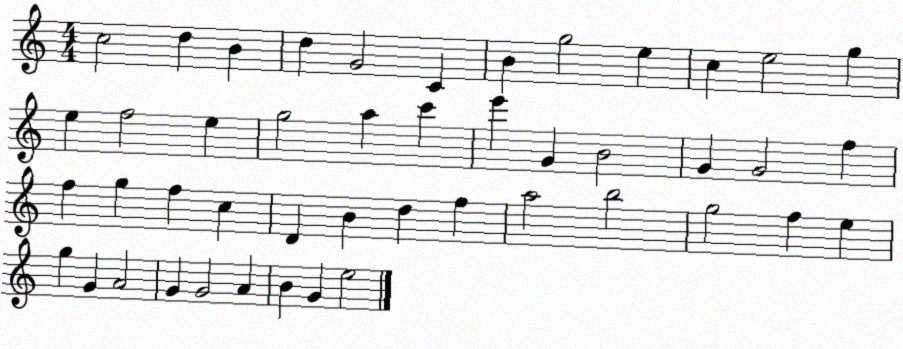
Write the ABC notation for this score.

X:1
T:
M:4/4
L:1/8
K:C
c4 d2 B2 | d2 G4 C2 | B2 g4 e2 | c2 e4 g2 |
e2 f4 e2 | g4 a2 c'2 | e'2 G2 B4 | G2 G4 f2 |
f2 g2 f2 c2 | D2 B2 d2 f2 | a4 b4 | g4 f2 e2 |
g2 G2 A4 | G2 G4 A2 | B2 G2 e4 |]